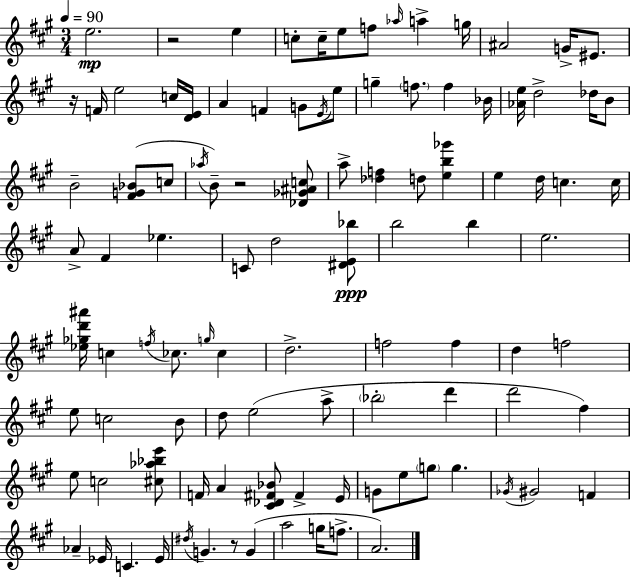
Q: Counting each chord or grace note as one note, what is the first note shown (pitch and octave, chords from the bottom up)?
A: E5